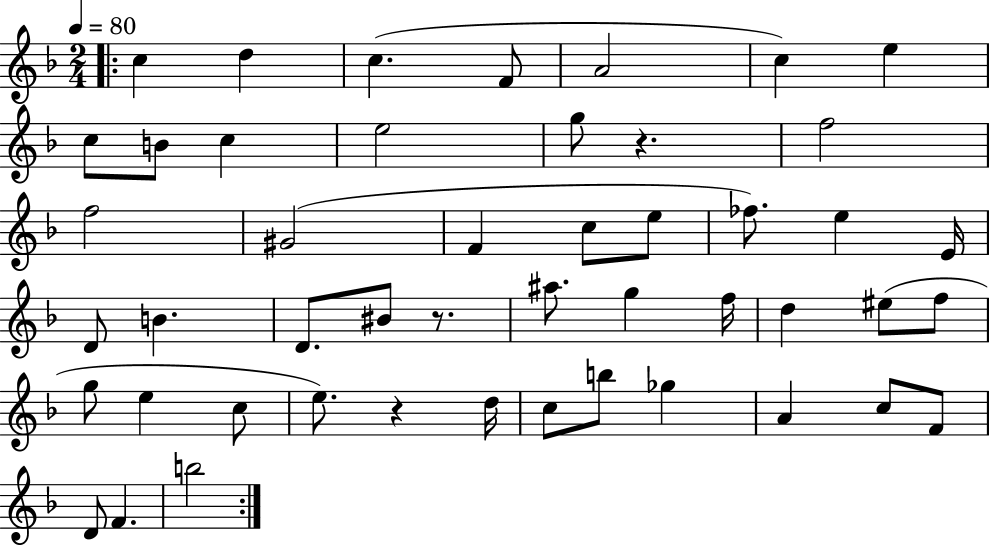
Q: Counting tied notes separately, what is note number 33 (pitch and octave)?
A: E5